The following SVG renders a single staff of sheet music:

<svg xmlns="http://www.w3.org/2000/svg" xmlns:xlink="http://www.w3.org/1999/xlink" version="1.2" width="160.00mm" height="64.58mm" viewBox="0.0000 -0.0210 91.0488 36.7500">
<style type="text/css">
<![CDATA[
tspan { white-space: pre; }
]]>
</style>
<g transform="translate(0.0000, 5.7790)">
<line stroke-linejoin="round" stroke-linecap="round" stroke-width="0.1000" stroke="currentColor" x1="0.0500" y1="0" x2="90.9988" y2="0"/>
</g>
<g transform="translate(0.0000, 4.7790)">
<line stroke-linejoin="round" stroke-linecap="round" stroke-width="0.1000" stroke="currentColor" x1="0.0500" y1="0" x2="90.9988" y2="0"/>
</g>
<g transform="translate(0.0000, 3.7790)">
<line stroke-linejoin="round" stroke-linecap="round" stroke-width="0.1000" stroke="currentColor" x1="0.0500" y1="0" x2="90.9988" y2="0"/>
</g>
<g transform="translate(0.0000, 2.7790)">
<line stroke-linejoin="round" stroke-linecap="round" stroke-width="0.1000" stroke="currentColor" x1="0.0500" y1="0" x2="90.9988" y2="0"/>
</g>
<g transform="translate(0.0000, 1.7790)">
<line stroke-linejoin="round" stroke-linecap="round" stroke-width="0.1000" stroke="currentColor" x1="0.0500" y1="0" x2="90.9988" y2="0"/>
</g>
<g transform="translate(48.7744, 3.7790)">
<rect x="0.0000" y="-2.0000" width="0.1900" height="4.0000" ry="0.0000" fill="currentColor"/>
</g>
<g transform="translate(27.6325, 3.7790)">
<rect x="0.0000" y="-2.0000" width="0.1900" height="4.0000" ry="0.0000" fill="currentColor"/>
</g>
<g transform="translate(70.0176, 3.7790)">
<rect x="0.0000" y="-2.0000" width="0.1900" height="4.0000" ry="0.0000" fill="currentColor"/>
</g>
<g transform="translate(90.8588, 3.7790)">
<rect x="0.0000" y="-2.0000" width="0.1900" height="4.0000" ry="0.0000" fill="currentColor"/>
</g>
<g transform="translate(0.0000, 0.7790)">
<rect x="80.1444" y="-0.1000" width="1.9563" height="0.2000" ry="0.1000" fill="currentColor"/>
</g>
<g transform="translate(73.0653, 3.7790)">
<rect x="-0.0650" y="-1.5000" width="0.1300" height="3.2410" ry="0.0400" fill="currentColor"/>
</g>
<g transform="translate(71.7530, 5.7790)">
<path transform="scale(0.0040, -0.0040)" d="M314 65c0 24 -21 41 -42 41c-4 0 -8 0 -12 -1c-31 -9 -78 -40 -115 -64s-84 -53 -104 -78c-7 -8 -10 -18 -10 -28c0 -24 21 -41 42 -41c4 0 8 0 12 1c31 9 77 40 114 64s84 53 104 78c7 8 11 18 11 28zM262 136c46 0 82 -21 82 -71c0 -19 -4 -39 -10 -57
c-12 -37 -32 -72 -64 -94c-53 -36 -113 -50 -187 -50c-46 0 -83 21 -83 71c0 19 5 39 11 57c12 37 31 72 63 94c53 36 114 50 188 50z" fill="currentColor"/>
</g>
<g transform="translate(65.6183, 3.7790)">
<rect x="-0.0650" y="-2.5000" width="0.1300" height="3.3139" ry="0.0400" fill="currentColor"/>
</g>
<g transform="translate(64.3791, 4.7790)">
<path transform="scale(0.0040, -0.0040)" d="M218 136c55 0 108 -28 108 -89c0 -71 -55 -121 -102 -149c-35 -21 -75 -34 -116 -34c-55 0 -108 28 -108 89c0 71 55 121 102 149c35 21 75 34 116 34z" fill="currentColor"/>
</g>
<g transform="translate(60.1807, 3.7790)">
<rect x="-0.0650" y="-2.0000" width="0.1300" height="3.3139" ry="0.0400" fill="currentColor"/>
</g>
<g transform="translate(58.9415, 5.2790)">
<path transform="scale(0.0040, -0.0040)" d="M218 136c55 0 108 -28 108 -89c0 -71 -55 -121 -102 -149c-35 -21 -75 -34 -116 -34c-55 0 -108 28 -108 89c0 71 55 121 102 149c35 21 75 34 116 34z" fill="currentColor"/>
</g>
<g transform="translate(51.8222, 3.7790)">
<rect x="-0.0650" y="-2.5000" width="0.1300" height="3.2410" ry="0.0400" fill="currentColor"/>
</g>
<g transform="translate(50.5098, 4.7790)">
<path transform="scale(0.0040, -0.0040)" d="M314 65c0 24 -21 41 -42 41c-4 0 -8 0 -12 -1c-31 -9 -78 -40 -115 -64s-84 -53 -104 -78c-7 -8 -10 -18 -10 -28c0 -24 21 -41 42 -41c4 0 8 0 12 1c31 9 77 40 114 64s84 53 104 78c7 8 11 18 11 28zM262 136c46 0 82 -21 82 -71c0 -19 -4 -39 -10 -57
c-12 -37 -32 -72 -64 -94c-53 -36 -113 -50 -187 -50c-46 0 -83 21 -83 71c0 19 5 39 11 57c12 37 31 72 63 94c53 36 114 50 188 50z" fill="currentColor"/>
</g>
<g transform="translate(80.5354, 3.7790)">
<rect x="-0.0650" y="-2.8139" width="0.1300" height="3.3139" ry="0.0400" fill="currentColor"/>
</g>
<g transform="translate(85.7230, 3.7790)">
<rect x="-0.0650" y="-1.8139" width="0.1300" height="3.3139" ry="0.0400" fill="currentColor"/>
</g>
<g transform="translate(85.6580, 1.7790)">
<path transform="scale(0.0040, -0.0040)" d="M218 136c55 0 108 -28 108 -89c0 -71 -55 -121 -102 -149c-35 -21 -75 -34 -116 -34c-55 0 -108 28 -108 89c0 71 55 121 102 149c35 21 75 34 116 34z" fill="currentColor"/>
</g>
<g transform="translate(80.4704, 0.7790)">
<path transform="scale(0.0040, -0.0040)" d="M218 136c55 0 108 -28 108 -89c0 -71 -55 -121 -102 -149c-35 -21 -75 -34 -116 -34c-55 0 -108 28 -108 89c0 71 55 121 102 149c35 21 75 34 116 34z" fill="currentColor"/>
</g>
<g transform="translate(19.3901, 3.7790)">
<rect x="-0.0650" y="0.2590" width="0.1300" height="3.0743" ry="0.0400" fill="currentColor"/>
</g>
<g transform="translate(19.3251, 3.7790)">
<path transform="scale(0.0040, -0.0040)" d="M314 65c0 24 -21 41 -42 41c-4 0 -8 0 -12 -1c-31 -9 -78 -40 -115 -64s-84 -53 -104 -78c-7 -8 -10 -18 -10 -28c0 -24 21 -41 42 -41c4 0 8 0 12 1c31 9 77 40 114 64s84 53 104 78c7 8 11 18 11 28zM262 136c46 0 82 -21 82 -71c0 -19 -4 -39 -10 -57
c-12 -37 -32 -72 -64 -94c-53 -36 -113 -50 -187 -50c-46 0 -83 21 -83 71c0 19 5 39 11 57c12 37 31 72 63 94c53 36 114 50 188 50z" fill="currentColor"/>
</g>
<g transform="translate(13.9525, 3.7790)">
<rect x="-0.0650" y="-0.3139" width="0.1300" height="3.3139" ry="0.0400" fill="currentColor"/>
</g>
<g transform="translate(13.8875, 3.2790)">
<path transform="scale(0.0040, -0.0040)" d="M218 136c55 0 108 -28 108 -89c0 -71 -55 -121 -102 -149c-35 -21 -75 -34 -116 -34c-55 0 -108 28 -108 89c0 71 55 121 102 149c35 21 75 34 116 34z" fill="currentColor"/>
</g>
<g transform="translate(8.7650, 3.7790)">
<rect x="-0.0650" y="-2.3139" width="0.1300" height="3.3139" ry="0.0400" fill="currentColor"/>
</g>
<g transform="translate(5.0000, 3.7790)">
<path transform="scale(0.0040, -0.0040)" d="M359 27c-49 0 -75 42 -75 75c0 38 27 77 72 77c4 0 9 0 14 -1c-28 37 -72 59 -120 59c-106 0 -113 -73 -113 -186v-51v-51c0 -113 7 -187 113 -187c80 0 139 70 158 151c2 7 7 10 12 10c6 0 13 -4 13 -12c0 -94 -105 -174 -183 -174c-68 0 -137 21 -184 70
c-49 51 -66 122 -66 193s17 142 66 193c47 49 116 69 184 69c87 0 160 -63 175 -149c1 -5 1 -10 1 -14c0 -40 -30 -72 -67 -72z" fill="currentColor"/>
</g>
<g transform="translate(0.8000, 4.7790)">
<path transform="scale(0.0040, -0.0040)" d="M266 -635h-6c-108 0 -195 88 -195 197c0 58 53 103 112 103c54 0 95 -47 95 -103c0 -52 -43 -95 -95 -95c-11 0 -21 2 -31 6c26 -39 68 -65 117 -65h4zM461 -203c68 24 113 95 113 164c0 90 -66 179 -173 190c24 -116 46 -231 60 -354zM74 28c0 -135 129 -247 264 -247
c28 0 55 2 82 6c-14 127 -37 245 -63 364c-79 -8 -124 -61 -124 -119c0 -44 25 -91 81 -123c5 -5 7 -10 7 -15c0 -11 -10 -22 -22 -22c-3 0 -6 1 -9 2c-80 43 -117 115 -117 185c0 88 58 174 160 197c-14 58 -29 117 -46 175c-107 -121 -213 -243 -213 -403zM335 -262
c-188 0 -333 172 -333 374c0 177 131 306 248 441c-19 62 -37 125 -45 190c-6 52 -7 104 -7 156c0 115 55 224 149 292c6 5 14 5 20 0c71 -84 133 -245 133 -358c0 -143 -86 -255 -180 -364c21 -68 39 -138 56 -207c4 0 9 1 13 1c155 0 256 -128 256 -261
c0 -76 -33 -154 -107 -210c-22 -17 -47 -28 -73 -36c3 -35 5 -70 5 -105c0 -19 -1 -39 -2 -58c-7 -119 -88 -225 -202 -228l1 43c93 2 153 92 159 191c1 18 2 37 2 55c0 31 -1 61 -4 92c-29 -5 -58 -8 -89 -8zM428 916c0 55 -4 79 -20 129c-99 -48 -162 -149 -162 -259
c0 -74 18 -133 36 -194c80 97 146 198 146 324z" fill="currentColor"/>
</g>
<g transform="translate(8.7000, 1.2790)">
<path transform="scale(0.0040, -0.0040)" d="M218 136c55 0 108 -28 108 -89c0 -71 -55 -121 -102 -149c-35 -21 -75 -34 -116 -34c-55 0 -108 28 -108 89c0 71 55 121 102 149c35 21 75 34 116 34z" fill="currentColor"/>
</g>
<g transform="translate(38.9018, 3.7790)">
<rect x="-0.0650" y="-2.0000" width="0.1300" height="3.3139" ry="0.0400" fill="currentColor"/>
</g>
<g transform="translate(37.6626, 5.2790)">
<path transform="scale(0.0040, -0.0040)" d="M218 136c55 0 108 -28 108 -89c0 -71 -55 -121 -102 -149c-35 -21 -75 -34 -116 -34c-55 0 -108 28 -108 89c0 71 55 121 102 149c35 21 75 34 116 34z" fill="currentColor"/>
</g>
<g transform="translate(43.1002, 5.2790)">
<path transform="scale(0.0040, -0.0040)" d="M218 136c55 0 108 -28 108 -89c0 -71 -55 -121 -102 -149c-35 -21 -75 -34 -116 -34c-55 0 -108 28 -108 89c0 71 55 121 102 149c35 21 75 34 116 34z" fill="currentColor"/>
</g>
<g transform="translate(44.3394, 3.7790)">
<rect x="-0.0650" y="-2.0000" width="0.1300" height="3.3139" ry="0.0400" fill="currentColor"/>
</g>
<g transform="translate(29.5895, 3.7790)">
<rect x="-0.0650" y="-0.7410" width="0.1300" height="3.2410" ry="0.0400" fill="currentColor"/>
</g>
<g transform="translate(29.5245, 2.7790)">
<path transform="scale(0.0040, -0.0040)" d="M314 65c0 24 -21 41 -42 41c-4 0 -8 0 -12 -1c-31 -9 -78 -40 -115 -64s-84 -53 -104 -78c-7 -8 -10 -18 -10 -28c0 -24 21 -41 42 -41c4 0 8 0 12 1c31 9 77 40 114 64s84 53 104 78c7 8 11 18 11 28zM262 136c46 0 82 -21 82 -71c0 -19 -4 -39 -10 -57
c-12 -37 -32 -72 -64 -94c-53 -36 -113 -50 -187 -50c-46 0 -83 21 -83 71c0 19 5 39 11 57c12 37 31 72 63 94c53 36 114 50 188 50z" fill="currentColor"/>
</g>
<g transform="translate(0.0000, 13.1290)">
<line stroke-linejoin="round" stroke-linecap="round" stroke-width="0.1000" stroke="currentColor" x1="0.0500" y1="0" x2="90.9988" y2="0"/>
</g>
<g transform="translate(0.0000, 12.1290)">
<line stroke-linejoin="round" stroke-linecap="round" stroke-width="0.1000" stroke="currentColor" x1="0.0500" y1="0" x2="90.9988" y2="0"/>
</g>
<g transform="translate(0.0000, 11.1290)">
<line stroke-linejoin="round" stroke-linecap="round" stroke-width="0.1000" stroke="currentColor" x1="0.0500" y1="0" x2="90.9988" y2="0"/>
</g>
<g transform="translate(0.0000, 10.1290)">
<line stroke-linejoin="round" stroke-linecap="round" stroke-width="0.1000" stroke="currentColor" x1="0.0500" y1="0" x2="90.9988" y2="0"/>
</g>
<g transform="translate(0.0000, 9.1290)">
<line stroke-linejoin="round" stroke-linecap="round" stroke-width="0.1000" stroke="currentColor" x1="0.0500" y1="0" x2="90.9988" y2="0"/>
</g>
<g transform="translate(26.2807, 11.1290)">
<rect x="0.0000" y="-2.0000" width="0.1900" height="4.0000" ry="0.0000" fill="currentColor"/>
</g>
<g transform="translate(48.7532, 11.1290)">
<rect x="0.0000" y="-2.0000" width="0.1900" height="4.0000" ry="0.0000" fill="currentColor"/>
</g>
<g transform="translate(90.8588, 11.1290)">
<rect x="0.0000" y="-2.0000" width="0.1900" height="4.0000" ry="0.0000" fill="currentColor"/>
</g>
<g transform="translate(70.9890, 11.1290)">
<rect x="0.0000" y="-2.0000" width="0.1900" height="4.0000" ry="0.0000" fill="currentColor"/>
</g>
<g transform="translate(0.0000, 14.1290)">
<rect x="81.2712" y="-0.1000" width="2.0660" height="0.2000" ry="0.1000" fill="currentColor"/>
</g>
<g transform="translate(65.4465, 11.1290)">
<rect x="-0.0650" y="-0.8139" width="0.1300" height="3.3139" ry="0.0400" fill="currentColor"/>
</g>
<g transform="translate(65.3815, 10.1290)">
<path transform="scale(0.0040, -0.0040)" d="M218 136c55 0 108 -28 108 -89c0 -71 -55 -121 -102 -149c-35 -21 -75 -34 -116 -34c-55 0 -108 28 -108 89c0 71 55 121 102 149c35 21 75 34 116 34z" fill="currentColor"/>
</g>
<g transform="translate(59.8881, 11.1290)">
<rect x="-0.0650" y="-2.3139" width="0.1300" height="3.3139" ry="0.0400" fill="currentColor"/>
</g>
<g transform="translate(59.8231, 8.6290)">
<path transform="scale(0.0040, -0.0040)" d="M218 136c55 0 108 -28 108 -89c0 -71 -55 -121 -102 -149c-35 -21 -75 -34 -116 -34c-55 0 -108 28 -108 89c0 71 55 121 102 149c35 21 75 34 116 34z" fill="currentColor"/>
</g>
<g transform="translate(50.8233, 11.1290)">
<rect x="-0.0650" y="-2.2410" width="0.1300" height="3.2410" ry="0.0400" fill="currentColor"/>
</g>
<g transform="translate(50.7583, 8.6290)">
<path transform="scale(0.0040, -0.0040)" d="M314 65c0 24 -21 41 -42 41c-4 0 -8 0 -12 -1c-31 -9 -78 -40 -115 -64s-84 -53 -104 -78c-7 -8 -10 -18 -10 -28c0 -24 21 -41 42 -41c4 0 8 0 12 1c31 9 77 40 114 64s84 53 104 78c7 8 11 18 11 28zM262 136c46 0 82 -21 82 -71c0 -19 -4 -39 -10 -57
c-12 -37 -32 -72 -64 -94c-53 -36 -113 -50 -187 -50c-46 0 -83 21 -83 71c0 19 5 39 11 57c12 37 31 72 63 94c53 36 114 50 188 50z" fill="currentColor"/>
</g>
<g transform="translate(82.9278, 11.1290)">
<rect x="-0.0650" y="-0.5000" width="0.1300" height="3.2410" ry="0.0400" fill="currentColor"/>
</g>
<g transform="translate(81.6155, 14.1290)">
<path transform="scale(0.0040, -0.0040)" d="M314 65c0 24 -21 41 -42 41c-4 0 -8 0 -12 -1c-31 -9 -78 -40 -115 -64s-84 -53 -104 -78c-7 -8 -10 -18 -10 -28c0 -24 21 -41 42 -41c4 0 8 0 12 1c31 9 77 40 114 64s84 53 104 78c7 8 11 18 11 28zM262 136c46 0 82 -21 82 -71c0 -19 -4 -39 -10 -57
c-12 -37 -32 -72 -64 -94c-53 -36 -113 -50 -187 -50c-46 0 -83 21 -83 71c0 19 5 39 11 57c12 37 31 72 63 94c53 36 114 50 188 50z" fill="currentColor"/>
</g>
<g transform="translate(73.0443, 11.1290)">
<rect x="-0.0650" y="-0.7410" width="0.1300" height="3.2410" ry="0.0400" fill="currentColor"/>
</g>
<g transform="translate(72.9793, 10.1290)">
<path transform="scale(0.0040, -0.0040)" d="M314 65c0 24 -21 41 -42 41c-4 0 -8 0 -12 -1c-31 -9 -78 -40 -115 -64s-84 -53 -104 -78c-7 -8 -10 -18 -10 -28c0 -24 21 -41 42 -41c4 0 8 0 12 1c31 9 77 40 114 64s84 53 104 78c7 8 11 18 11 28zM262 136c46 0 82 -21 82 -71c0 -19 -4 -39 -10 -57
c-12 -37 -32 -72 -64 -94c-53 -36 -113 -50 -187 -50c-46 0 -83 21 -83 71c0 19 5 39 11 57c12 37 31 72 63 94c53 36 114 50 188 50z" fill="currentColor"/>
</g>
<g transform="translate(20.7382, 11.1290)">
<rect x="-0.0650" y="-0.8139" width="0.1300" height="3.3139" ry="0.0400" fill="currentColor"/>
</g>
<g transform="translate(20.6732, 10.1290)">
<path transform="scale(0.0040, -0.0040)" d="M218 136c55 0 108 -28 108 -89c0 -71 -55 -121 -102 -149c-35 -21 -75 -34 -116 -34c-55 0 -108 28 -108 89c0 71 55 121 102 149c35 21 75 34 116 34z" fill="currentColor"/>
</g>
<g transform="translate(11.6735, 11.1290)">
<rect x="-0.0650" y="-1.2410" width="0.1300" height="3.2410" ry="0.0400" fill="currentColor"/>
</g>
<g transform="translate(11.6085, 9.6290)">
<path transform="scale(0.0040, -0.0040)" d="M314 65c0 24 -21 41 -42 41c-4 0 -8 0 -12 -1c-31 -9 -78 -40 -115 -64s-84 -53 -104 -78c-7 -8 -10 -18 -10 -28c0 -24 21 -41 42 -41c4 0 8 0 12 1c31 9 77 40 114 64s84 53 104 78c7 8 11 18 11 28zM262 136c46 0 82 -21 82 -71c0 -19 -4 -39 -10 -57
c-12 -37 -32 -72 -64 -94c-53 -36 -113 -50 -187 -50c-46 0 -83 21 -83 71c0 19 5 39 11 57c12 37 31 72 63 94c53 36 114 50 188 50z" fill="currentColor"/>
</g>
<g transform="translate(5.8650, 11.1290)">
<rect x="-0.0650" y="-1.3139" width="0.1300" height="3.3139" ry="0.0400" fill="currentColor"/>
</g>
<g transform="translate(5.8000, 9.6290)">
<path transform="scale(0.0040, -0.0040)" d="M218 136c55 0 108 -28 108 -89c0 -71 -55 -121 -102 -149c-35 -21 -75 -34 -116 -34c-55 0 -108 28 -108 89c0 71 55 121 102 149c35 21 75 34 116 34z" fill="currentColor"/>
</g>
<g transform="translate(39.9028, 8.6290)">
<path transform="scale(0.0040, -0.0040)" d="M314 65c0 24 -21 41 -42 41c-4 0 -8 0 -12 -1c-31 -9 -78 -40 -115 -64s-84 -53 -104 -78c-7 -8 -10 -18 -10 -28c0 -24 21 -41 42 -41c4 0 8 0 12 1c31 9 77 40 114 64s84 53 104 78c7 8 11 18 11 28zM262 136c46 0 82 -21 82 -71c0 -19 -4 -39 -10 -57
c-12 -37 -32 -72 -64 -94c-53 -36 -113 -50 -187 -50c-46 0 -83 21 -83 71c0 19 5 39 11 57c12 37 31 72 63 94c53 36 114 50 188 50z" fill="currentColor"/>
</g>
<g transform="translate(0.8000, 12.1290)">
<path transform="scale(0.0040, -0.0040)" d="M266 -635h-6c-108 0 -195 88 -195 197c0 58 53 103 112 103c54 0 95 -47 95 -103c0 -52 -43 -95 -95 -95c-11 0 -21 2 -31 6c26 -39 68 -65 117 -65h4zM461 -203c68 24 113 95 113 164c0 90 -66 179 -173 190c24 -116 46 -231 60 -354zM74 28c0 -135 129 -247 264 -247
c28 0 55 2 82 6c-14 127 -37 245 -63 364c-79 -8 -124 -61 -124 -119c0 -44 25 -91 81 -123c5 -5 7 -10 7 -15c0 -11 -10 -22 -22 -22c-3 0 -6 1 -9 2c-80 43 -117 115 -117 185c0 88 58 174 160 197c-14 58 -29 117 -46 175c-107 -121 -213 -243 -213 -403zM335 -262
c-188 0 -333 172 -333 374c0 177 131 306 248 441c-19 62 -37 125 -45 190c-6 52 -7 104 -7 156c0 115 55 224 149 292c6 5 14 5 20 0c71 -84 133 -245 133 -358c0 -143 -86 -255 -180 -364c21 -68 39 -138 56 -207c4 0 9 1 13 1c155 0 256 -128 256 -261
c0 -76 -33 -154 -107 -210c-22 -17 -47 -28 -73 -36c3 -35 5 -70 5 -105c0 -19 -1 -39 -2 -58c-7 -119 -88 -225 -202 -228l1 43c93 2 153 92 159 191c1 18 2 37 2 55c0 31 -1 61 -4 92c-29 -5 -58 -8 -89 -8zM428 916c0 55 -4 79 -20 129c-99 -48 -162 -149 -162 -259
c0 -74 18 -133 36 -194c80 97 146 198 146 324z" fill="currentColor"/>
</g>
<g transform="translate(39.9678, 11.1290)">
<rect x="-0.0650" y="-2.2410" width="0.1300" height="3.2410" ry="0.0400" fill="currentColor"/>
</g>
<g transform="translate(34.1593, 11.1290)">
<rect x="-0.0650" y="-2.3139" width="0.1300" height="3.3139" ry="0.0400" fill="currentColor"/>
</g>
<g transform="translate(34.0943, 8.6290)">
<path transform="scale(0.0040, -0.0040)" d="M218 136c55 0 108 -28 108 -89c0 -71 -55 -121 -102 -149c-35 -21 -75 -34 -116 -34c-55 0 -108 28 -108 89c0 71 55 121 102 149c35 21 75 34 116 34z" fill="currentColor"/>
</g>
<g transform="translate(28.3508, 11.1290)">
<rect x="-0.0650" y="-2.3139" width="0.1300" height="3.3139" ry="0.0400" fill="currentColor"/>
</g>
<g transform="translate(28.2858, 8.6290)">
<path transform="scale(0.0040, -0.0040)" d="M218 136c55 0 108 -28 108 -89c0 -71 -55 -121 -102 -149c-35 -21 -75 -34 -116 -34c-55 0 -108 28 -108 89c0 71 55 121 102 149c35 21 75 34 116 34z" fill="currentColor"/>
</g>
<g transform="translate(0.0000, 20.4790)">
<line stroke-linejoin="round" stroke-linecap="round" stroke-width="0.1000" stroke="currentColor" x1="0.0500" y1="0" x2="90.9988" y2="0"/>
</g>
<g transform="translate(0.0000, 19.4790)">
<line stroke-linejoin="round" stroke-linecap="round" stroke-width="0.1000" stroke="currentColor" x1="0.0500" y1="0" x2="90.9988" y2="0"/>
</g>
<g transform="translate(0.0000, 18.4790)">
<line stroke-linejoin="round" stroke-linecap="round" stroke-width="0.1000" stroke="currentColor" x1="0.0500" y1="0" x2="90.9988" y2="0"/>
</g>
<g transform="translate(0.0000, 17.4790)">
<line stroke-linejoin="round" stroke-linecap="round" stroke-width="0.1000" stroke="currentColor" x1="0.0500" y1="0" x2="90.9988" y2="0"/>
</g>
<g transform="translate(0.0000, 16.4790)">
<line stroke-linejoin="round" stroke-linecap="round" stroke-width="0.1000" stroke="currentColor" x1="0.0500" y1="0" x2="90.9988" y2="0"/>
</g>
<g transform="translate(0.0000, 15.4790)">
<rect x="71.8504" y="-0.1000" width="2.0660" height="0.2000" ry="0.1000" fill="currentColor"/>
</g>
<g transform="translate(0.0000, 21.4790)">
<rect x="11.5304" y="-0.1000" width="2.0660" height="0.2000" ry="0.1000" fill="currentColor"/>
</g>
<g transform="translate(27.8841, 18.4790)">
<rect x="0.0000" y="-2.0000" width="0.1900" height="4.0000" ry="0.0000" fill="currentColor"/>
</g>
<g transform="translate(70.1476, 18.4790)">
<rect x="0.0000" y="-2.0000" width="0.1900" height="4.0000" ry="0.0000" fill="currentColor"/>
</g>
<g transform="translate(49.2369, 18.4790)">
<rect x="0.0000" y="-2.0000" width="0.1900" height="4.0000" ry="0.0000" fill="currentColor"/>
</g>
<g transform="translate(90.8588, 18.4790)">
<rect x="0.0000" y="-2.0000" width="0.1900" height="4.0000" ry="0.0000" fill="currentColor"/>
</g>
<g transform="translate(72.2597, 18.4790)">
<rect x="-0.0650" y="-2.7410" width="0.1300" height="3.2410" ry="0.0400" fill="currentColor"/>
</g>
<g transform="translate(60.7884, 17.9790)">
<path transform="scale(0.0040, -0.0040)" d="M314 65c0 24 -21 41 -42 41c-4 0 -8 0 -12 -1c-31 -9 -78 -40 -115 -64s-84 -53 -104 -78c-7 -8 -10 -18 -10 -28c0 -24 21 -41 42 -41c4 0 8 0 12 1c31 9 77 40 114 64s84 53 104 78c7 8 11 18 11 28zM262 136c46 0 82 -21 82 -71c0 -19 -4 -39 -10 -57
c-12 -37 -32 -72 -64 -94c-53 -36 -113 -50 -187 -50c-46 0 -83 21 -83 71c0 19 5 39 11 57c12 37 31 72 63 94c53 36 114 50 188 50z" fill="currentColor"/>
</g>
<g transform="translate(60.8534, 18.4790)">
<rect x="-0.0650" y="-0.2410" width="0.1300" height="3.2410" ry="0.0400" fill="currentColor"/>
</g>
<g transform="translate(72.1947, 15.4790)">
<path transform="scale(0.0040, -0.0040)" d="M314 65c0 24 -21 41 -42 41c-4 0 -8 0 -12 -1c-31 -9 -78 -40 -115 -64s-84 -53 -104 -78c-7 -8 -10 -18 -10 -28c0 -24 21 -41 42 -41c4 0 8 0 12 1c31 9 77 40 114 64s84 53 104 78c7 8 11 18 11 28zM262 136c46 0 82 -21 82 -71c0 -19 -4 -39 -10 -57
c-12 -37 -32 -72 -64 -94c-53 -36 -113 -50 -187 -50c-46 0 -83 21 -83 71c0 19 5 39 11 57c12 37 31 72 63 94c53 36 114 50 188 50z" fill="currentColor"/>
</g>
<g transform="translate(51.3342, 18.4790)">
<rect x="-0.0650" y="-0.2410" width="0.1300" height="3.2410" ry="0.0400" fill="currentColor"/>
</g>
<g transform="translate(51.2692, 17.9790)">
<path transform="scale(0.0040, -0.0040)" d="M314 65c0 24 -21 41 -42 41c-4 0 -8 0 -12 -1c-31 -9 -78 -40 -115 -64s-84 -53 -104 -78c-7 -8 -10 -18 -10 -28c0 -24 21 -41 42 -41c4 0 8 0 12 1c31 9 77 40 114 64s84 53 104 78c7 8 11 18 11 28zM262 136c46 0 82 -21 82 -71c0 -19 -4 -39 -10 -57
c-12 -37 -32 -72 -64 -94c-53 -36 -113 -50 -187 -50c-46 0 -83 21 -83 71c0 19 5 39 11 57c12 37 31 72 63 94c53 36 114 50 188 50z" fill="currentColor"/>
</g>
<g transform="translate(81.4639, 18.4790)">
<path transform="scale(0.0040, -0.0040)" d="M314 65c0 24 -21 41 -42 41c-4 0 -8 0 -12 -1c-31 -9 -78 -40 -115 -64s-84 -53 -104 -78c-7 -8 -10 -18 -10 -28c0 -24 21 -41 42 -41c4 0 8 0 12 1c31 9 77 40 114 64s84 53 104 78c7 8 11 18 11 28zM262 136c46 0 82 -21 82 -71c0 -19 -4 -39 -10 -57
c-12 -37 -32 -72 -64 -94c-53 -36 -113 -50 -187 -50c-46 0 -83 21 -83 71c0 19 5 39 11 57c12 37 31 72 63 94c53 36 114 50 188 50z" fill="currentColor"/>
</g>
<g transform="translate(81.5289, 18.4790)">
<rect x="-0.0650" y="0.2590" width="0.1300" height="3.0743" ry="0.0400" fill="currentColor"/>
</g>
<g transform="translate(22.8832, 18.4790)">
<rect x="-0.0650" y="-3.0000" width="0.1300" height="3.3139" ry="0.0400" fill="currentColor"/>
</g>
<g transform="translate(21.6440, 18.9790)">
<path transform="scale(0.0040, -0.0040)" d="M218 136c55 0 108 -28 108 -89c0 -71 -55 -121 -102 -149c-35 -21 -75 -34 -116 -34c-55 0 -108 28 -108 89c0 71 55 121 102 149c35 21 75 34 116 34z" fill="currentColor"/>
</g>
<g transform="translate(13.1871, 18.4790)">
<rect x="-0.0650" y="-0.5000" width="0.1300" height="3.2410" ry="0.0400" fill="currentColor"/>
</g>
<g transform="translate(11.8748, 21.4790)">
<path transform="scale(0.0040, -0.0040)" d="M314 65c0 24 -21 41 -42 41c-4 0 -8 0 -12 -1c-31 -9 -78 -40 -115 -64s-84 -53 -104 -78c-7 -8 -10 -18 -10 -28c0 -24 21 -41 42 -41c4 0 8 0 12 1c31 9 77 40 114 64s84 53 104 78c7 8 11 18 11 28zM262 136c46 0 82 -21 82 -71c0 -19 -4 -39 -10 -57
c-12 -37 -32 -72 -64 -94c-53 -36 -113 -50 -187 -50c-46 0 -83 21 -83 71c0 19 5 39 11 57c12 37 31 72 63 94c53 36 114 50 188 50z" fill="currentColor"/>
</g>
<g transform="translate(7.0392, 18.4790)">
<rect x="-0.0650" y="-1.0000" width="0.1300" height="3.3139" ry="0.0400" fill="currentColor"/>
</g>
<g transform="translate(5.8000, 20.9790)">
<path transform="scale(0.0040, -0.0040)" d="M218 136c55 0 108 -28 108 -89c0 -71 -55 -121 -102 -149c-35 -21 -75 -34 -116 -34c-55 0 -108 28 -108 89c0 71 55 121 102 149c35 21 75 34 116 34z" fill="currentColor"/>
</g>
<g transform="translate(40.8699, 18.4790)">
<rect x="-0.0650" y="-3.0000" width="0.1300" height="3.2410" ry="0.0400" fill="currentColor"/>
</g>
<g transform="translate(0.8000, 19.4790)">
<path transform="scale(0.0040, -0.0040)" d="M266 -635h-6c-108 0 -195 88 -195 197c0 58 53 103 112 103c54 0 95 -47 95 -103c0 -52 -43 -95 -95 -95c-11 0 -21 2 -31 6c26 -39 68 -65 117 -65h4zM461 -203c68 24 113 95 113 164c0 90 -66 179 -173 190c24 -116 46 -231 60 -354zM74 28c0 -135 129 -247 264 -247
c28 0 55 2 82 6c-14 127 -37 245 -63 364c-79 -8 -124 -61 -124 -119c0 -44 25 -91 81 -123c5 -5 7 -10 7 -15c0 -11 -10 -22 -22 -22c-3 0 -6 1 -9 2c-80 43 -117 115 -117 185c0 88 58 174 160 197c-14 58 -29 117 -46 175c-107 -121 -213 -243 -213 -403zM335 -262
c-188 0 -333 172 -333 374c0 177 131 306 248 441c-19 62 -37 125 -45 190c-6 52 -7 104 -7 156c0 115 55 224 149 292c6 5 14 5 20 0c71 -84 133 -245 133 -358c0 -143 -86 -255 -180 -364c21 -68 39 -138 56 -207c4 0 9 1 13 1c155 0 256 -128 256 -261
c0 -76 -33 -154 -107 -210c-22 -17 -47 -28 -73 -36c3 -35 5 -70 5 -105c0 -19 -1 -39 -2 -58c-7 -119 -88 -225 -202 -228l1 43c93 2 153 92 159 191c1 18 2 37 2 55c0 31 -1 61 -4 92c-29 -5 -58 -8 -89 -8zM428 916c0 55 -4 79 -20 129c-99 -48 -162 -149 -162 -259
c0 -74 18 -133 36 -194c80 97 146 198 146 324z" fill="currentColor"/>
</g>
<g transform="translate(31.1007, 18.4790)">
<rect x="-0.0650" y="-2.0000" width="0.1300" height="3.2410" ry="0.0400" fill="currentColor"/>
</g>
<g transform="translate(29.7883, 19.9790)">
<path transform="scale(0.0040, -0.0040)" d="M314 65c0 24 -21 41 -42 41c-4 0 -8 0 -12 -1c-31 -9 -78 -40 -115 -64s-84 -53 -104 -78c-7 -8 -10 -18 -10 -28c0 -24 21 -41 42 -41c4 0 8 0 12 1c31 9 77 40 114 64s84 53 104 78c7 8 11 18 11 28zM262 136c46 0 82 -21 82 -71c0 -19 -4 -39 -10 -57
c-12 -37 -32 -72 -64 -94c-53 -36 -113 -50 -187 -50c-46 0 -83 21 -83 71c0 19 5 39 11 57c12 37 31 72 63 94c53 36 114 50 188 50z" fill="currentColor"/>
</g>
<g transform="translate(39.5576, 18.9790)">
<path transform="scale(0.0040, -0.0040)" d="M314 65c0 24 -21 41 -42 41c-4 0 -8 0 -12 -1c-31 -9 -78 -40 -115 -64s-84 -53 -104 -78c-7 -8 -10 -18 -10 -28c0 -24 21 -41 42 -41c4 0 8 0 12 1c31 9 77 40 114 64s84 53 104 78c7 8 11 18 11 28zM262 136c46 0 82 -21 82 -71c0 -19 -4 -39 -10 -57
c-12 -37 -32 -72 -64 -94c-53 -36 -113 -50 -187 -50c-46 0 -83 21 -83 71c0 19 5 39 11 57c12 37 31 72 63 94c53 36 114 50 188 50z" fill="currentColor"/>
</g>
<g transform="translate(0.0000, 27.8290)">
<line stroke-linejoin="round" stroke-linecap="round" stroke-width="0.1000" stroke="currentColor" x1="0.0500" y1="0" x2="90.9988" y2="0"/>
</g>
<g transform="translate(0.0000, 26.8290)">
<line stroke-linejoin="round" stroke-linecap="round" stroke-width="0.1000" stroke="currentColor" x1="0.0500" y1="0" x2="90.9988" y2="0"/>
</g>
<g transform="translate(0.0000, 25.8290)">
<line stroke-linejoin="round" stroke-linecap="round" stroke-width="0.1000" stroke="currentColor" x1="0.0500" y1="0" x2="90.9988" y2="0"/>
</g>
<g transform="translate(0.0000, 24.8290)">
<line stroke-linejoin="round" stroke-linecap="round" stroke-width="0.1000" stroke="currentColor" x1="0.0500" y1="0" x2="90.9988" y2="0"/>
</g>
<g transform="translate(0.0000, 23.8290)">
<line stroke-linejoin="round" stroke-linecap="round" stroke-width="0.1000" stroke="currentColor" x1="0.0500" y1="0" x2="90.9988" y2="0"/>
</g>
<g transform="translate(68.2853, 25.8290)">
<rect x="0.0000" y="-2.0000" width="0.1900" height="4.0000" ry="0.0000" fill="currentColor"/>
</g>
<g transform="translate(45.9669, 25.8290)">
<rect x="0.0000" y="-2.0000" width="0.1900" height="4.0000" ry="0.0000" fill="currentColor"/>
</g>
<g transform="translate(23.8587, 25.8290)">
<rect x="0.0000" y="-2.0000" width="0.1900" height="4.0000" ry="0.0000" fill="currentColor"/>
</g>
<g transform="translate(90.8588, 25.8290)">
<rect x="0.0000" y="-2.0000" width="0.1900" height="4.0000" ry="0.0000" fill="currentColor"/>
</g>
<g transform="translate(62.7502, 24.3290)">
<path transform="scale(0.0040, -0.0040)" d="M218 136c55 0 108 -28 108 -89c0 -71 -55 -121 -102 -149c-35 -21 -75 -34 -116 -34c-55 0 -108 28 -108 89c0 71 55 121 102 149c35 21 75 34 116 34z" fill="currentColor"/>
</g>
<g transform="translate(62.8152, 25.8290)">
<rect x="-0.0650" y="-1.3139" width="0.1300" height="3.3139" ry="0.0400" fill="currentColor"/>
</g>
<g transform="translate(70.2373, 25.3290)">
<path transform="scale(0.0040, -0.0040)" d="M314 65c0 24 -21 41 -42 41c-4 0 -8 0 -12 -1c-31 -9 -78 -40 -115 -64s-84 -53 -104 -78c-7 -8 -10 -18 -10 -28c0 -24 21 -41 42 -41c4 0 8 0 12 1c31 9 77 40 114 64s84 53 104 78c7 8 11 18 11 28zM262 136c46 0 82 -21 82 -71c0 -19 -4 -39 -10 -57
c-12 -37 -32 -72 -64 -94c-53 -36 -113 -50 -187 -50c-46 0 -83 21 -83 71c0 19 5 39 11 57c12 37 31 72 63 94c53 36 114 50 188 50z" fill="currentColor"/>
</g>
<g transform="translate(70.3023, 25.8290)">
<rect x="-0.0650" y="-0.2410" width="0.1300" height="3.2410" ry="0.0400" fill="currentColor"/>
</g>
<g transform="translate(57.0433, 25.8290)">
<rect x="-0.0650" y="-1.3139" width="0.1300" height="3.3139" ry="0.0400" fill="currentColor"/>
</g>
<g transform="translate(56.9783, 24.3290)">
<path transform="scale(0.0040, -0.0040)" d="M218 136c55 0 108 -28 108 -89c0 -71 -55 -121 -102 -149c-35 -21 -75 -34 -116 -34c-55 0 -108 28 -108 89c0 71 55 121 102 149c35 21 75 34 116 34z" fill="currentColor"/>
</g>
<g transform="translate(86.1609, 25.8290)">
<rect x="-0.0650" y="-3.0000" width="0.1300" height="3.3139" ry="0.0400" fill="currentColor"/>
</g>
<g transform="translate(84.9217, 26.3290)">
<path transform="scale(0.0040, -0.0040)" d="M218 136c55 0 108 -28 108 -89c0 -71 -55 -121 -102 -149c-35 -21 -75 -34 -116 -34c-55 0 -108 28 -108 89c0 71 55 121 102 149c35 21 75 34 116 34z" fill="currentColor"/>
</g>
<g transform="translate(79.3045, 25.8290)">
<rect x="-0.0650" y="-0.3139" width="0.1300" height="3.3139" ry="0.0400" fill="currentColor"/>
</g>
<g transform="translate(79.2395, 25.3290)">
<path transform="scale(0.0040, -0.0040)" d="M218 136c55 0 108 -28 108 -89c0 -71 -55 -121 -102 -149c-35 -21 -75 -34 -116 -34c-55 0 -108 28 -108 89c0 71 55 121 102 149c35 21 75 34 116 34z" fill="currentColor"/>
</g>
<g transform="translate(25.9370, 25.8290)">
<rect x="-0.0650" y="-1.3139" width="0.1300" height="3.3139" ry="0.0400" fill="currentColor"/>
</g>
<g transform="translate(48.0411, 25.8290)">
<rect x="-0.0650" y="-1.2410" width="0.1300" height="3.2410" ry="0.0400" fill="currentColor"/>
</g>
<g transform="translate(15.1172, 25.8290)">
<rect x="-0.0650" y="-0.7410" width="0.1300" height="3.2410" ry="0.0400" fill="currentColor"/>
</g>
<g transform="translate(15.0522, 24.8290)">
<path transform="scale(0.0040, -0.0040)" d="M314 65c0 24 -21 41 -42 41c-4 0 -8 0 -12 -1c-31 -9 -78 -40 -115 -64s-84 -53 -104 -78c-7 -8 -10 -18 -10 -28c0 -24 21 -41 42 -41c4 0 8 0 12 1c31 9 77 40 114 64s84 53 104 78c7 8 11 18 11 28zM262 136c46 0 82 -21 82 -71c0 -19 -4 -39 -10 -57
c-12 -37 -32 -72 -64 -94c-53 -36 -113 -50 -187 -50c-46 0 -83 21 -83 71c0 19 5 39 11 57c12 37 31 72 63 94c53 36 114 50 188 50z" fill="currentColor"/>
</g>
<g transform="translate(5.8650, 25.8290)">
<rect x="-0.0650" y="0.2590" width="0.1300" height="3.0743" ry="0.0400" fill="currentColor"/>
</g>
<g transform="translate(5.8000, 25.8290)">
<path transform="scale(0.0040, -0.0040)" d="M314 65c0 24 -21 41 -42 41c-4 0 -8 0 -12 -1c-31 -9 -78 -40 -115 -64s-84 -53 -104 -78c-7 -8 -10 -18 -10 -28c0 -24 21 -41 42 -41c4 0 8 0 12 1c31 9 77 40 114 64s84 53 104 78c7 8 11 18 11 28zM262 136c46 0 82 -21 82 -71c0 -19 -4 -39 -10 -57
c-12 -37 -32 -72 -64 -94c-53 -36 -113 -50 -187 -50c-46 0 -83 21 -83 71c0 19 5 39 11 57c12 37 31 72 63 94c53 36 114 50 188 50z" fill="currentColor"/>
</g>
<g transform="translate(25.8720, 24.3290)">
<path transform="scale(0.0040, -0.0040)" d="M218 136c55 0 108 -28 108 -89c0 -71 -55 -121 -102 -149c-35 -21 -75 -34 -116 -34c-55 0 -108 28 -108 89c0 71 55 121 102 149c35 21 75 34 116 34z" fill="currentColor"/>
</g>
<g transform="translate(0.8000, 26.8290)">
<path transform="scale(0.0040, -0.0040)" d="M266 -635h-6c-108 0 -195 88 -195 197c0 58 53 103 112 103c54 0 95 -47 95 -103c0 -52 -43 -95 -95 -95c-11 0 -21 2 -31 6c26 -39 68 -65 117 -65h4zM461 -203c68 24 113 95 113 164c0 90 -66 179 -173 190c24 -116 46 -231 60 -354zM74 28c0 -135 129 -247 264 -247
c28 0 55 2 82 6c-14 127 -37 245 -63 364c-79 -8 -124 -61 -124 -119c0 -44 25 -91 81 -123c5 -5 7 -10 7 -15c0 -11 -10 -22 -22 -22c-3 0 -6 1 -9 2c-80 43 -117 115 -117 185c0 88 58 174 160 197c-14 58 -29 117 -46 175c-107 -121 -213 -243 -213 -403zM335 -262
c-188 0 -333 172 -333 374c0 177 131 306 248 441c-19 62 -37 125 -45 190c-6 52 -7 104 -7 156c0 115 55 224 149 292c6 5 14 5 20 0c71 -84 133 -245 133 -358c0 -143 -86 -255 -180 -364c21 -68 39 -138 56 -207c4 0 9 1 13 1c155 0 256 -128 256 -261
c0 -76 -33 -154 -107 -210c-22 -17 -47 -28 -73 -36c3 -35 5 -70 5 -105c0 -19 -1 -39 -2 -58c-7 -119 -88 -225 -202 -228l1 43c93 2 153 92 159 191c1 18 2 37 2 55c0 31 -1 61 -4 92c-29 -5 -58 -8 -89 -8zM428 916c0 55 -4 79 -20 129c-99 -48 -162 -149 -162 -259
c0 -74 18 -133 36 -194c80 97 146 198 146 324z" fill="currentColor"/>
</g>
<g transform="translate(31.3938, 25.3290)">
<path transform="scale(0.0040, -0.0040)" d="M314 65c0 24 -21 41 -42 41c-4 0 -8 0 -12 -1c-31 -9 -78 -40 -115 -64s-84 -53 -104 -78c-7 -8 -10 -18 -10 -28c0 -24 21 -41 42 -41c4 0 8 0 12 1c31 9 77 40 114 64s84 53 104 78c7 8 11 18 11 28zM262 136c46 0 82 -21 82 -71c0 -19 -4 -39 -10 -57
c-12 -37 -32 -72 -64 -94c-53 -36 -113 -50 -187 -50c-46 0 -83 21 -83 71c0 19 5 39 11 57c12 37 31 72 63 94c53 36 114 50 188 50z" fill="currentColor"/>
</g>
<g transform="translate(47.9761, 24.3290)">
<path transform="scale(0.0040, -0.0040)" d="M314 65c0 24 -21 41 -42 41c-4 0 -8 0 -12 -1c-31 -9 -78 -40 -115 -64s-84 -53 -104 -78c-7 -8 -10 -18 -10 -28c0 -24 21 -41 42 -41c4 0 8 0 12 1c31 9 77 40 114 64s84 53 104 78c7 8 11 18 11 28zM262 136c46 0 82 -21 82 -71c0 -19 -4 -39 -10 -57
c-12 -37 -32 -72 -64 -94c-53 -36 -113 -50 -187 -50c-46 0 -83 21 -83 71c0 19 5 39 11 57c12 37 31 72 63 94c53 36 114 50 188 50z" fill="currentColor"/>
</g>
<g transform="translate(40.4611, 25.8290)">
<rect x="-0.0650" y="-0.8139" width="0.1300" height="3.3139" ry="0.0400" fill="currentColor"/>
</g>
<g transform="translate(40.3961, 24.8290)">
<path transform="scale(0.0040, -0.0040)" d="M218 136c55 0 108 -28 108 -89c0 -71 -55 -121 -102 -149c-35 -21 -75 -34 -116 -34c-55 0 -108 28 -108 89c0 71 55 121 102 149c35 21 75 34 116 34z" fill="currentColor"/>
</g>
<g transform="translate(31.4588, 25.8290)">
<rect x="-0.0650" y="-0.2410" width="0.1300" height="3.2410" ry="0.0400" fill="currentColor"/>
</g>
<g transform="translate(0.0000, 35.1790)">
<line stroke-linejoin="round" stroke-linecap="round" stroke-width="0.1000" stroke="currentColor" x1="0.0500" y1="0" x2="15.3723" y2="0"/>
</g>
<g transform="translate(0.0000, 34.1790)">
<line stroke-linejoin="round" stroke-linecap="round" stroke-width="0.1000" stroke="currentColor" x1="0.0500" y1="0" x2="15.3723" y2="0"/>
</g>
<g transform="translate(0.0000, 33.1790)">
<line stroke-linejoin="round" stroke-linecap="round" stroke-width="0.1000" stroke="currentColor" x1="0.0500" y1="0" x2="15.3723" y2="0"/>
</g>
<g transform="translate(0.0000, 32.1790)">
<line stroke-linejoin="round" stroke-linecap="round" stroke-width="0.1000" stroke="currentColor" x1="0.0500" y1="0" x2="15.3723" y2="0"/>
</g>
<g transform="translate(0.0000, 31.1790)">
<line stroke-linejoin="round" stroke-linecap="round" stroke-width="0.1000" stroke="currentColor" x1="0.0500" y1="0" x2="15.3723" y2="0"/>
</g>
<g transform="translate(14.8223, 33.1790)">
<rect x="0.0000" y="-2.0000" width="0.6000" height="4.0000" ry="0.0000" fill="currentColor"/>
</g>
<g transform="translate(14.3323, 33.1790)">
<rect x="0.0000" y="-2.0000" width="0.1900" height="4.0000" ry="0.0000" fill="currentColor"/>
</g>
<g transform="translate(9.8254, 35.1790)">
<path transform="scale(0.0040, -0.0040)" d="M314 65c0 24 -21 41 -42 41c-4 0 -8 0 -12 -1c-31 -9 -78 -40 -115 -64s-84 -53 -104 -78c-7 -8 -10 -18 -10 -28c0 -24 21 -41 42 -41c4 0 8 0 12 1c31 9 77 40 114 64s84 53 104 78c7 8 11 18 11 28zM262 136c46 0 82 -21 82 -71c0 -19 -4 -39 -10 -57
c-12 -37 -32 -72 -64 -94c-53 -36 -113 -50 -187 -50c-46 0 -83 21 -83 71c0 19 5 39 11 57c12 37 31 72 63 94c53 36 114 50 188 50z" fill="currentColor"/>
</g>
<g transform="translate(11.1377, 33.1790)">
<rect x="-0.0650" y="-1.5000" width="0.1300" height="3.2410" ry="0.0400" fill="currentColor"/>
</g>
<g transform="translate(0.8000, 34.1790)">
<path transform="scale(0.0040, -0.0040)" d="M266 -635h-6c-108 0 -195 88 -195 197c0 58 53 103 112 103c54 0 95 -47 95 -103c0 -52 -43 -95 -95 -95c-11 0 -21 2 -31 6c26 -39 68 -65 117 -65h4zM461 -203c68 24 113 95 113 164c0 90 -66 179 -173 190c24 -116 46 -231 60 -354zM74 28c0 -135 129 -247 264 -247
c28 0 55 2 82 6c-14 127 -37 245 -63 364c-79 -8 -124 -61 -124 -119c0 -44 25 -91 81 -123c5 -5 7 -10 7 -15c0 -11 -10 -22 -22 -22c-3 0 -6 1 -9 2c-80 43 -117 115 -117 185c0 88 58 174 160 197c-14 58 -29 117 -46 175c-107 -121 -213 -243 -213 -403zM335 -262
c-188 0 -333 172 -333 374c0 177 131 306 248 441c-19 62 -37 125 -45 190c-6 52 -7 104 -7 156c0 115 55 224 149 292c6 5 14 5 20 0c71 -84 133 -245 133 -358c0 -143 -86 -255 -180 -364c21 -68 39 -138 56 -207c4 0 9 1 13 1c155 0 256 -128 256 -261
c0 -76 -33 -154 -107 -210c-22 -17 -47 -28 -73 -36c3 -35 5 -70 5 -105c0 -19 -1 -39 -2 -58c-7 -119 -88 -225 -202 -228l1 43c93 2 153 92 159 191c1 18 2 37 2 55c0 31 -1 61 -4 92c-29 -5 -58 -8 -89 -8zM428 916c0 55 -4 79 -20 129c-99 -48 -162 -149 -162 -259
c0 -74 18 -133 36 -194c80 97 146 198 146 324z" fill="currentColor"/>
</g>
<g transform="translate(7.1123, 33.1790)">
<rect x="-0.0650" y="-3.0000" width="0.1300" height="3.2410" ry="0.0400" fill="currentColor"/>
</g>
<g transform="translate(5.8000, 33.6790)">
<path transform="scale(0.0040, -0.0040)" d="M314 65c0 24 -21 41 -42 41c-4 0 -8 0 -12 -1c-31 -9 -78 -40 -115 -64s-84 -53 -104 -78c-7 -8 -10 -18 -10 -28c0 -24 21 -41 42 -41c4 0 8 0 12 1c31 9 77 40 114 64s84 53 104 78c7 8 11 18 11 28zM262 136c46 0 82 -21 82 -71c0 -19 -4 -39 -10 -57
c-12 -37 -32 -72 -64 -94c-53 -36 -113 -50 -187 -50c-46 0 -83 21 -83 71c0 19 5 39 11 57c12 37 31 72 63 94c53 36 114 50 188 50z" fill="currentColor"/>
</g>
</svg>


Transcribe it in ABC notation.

X:1
T:
M:C
L:1/8
K:C
g2 c2 B4 | d4 F2 F2 | G4 F2 G2 | E4 a2 f2 |
e2 e4 d2 | g2 g2 g4 | g4 g2 d2 | d4 C4 |
D2 C4 A2 | F4 A4 | c4 c4 | a4 B4 |
B4 d4 | e2 c4 d2 | e4 e2 e2 | c4 c2 A2 |
A4 E4 |]